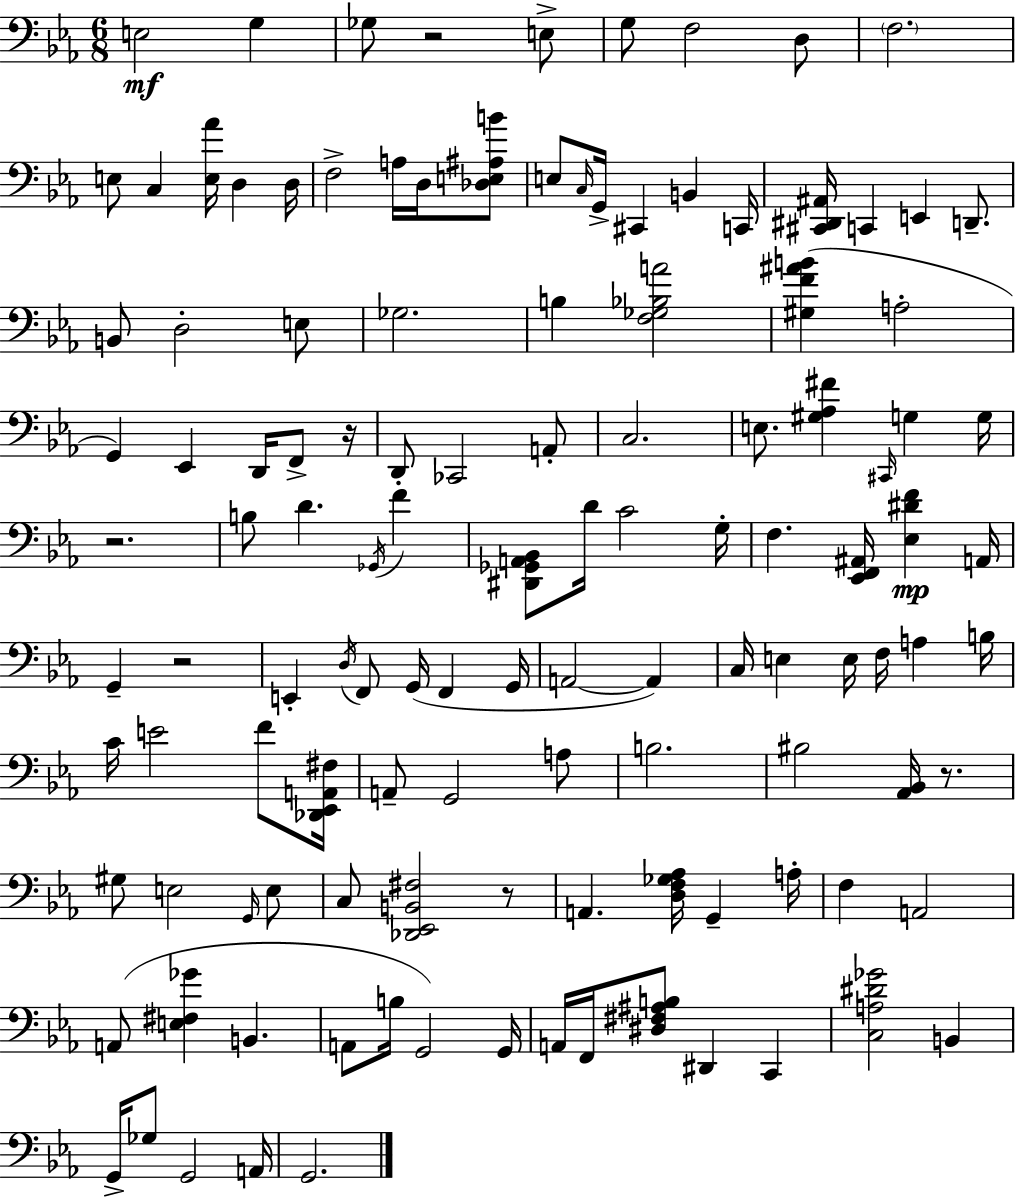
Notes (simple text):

E3/h G3/q Gb3/e R/h E3/e G3/e F3/h D3/e F3/h. E3/e C3/q [E3,Ab4]/s D3/q D3/s F3/h A3/s D3/s [Db3,E3,A#3,B4]/e E3/e {C3/s} G2/s C#2/q B2/q C2/s [C#2,D#2,A#2]/s C2/q E2/q D2/e. B2/e D3/h E3/e Gb3/h. B3/q [F3,Gb3,Bb3,A4]/h [G#3,F4,A#4,B4]/q A3/h G2/q Eb2/q D2/s F2/e R/s D2/e Cb2/h A2/e C3/h. E3/e. [G#3,Ab3,F#4]/q {C#2/s} G3/q G3/s R/h. B3/e D4/q. {Gb2/s} F4/q [D#2,Gb2,A2,Bb2]/e D4/s C4/h G3/s F3/q. [Eb2,F2,A#2]/s [Eb3,D#4,F4]/q A2/s G2/q R/h E2/q {D3/s} F2/e G2/s F2/q G2/s A2/h A2/q C3/s E3/q E3/s F3/s A3/q B3/s C4/s E4/h F4/e [Db2,Eb2,A2,F#3]/s A2/e G2/h A3/e B3/h. B#3/h [Ab2,Bb2]/s R/e. G#3/e E3/h {G2/s} E3/e C3/e [Db2,Eb2,B2,F#3]/h R/e A2/q. [D3,F3,Gb3,Ab3]/s G2/q A3/s F3/q A2/h A2/e [E3,F#3,Gb4]/q B2/q. A2/e B3/s G2/h G2/s A2/s F2/s [D#3,F#3,A#3,B3]/e D#2/q C2/q [C3,A3,D#4,Gb4]/h B2/q G2/s Gb3/e G2/h A2/s G2/h.